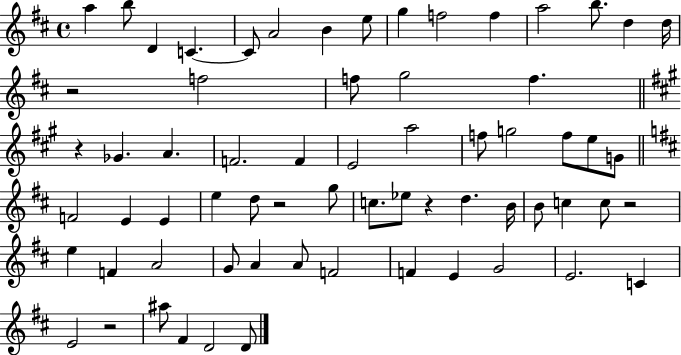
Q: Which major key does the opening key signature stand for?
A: D major